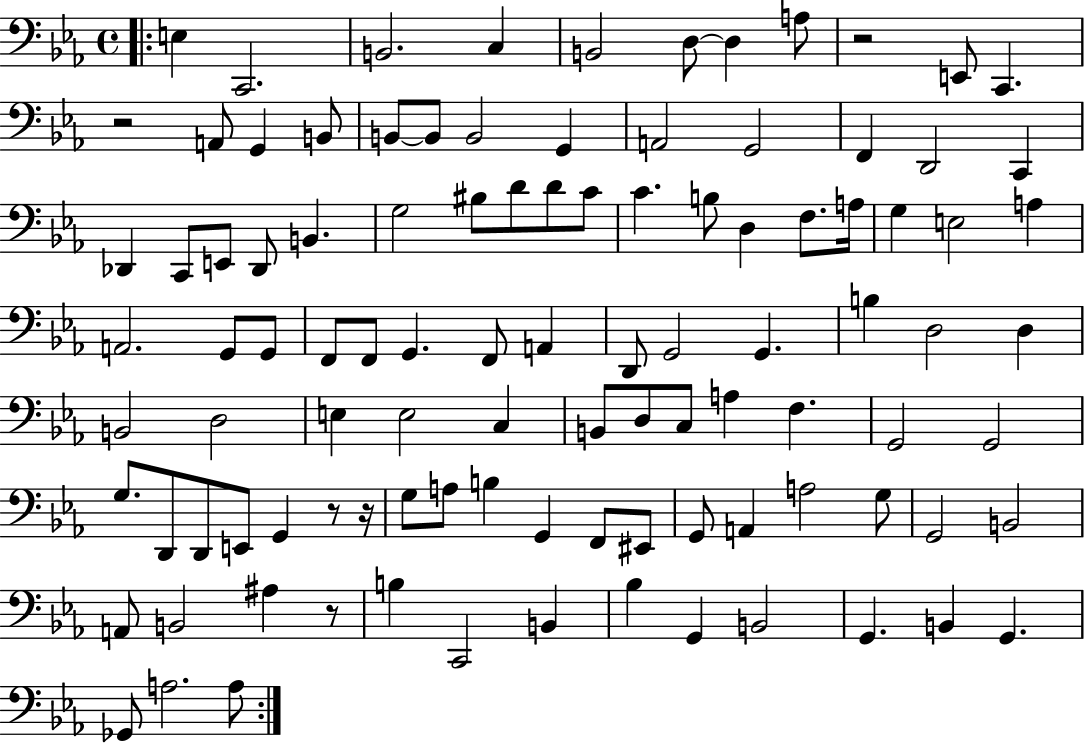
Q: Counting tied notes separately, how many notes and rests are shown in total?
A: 103